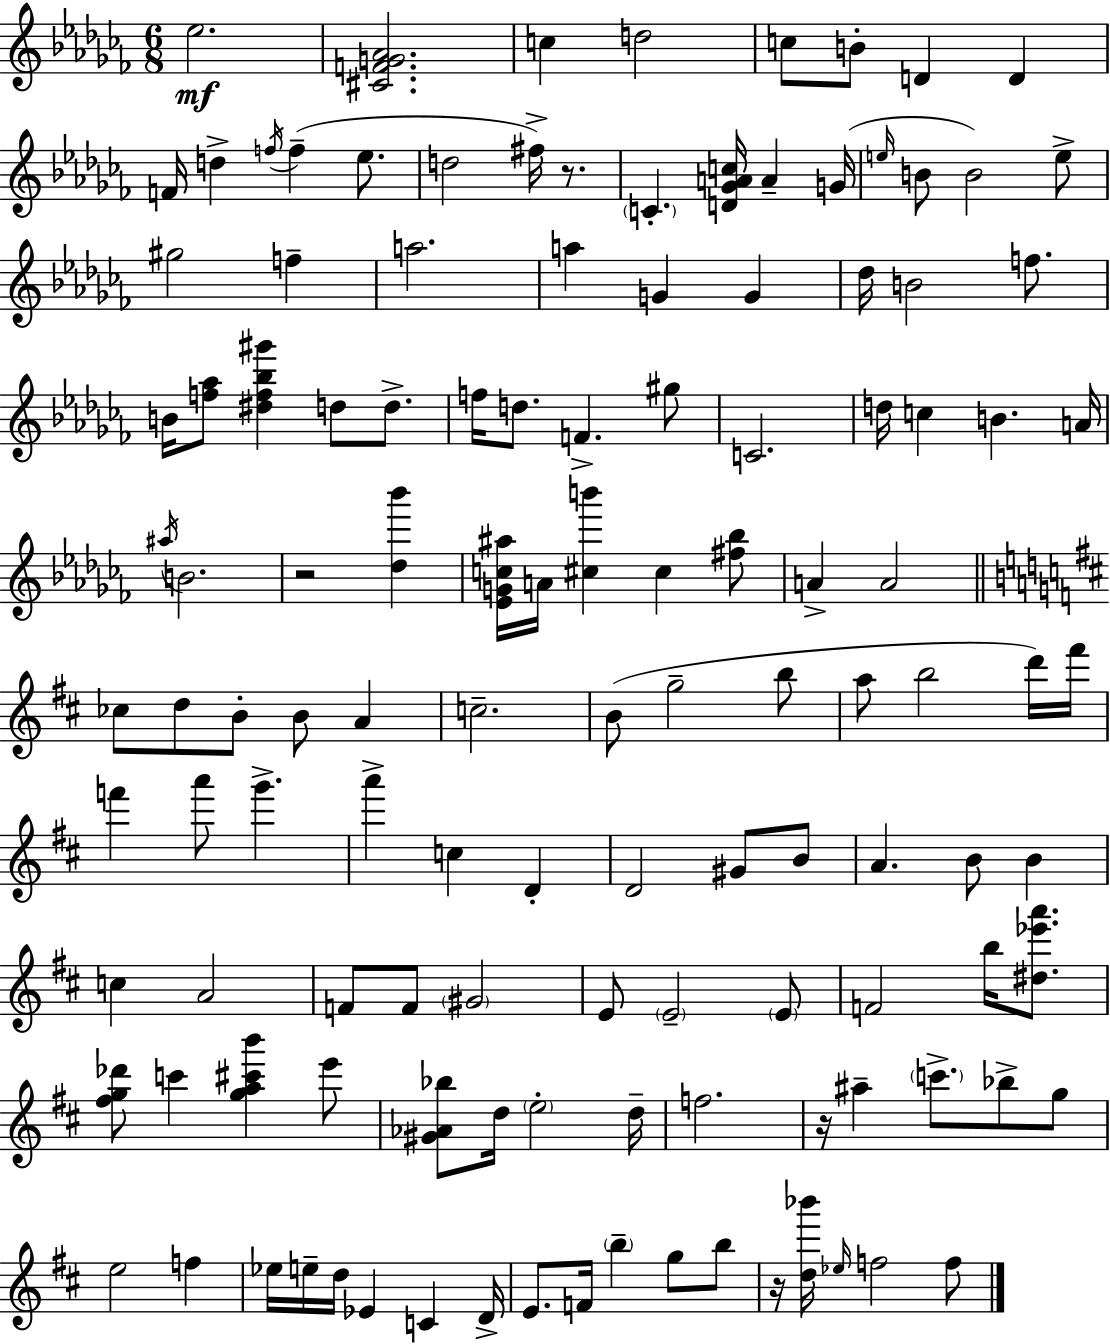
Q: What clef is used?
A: treble